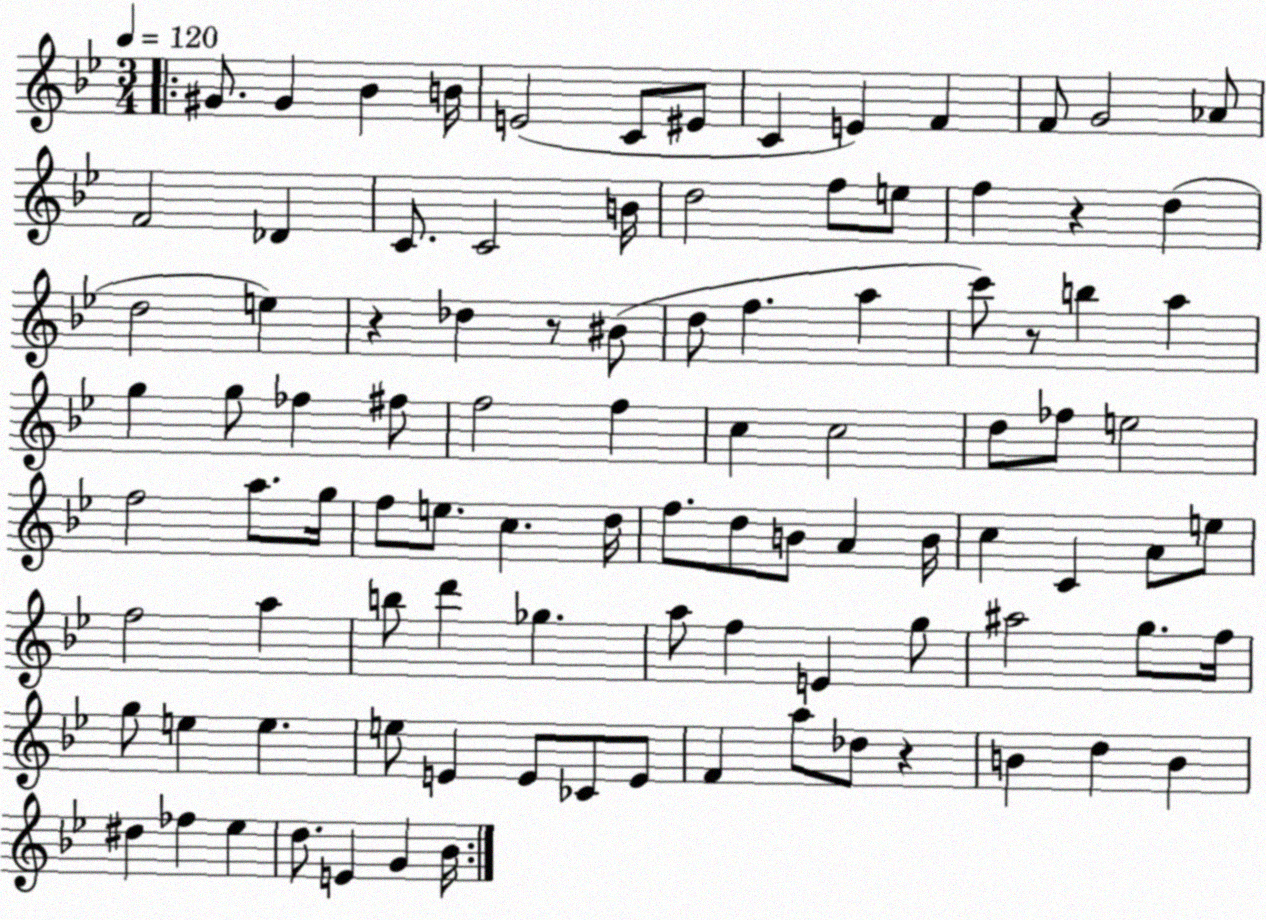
X:1
T:
M:3/4
L:1/8
Q:1/4=120
K:Bb
|: ^G3/2 ^G2 B2 =B/2 | (=E4 C ^E | C2 =E2) F2 | F G4 _A |
F4 _D2 | C3/2 C4 =B/2 | d4 f =e | f2 z2 (d2 |
d4 =e2) | z2 _d2 z (^B | d f3 a2 | c') z =b2 a2 |
g2 g _f2 ^f | f4 f2 | c2 c4 | d _f =e4 |
f4 a3/2 g/2 | f =e3/2 c3 d/2 | f3/2 d =B A2 =B/2 | c2 C2 A =e |
f4 a2 | =b d'2 _g3 | a f2 =E2 g | ^a4 g3/2 f/2 |
g =e2 =e3 | =e =E2 =E _C =E | F2 a _d z2 | =B2 d2 =B2 |
^d2 _f2 e2 | d3/2 =E2 G2 B/2 :|